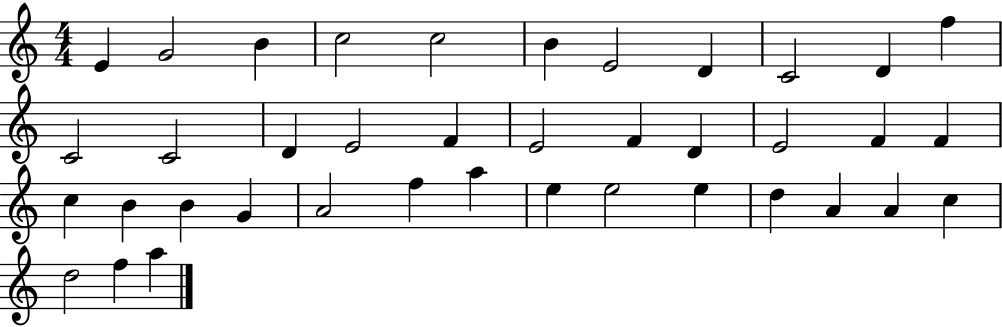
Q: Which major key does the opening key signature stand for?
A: C major